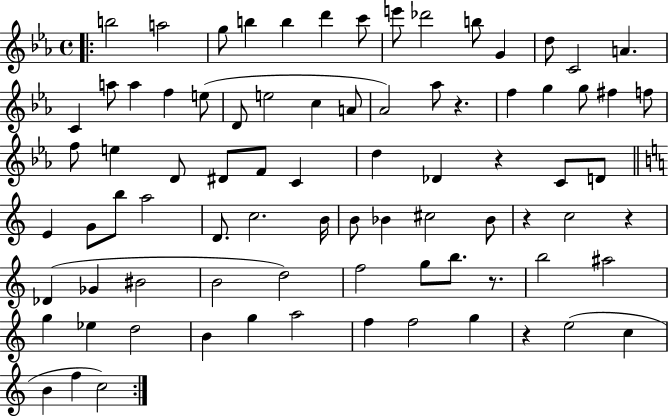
B5/h A5/h G5/e B5/q B5/q D6/q C6/e E6/e Db6/h B5/e G4/q D5/e C4/h A4/q. C4/q A5/e A5/q F5/q E5/e D4/e E5/h C5/q A4/e Ab4/h Ab5/e R/q. F5/q G5/q G5/e F#5/q F5/e F5/e E5/q D4/e D#4/e F4/e C4/q D5/q Db4/q R/q C4/e D4/e E4/q G4/e B5/e A5/h D4/e. C5/h. B4/s B4/e Bb4/q C#5/h Bb4/e R/q C5/h R/q Db4/q Gb4/q B#4/h B4/h D5/h F5/h G5/e B5/e. R/e. B5/h A#5/h G5/q Eb5/q D5/h B4/q G5/q A5/h F5/q F5/h G5/q R/q E5/h C5/q B4/q F5/q C5/h